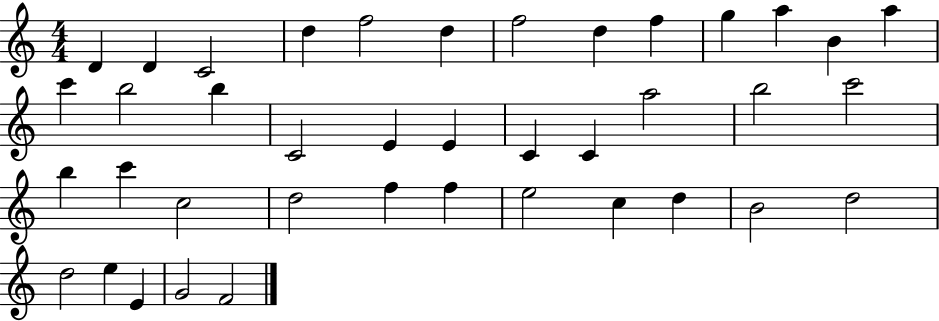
{
  \clef treble
  \numericTimeSignature
  \time 4/4
  \key c \major
  d'4 d'4 c'2 | d''4 f''2 d''4 | f''2 d''4 f''4 | g''4 a''4 b'4 a''4 | \break c'''4 b''2 b''4 | c'2 e'4 e'4 | c'4 c'4 a''2 | b''2 c'''2 | \break b''4 c'''4 c''2 | d''2 f''4 f''4 | e''2 c''4 d''4 | b'2 d''2 | \break d''2 e''4 e'4 | g'2 f'2 | \bar "|."
}